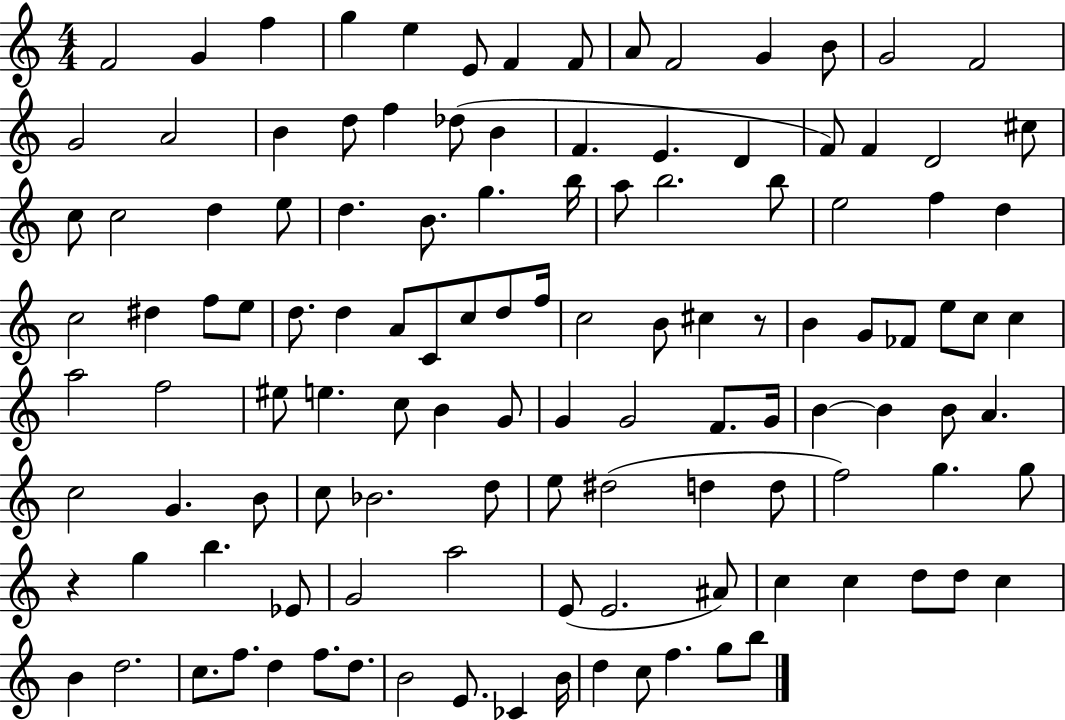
X:1
T:
M:4/4
L:1/8
K:C
F4 G2 f2 | g2 e2 E F2 F | A F4 G2 B | G4 F4 |
G4 A4 | B2 d f2 (_d B2 | F3 E3 D2 | F) F2 D4 ^c |
c c4 d2 e | d3 B3/2 g3 b/2 | a b6 b | e4 f2 d2 |
c4 ^d2 f e | d3/2 d2 A C c d f/2 | c4 B ^c2 z | B2 G _F e c c2 |
a4 f4 | ^e =e3 c B2 G | G2 G4 F3/2 G/2 | B2- B2 B A3 |
c4 G3 B | c _B6 d | e (^d4 =d2 =d | f4) g3 g |
z2 g2 b3 _E | G4 a4 | (E E6 ^A) | c2 c2 d d c2 |
B2 d6 | c3/2 f3/2 d2 f3/2 d3/2 | B4 E3/2 _C2 B/2 | d2 c f3 g b |]